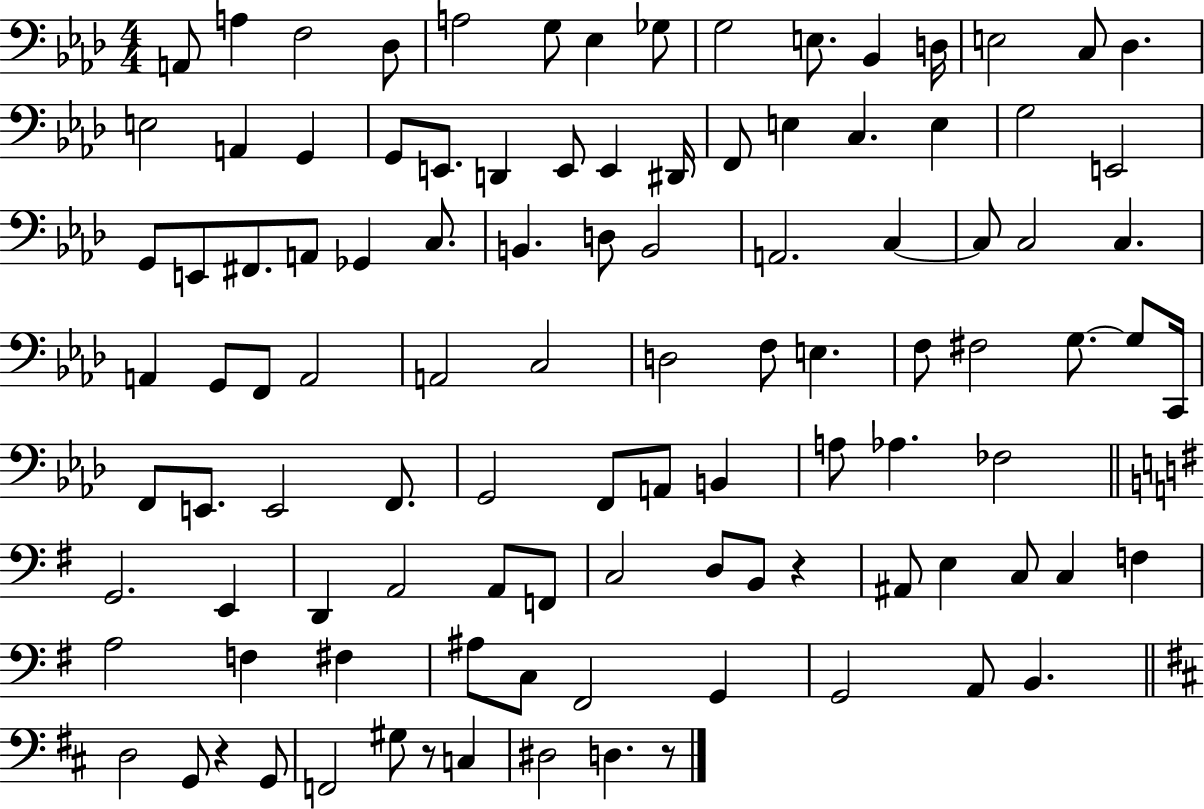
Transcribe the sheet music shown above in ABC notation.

X:1
T:
M:4/4
L:1/8
K:Ab clef=bass
=A,, =A,2 F,4 D, | =A,4 G, E,2 _G, | G,4 =E,3/2 B,,2 =D,/2 | =E,4 C, D,3 |
=E,4 =A,,2 G,,2 | G,, =E,,3/2 =D,,2 =E,, =E,,2 ^D,,/2 | F,, =E,2 C,3 =E,2 | G,4 =E,,4 |
G,, =E,, ^F,,3/2 =A,, _G,,2 C,3/2 | =B,,3 =D, =B,,4 | =A,,6 C,2- | C, C,4 C,3 |
=A,,2 G,, F,, =A,,4 | =A,,4 C,4 | =D,4 F, =E,3 | F, ^F,4 G,3/2- G, C,,/2 |
F,, =E,,3/2 =E,,4 F,,3/2 | G,,4 F,, =A,, =B,,2 | =A, _A,3 _F,4 ||
K:G clef=bass
G,,6 E,,2 | D,,2 A,,4 A,, =F,, | C,4 D, B,, z2 | ^A,, E,2 C, C,2 =F,2 |
A,4 =F,2 ^F,2 | ^A, C, F,,4 G,,2 | G,,4 A,, B,,3 ||
K:D clef=bass
D,4 G,, z2 G,, | =F,,4 ^G, z =C,2 | ^D,4 =D,3 z |]